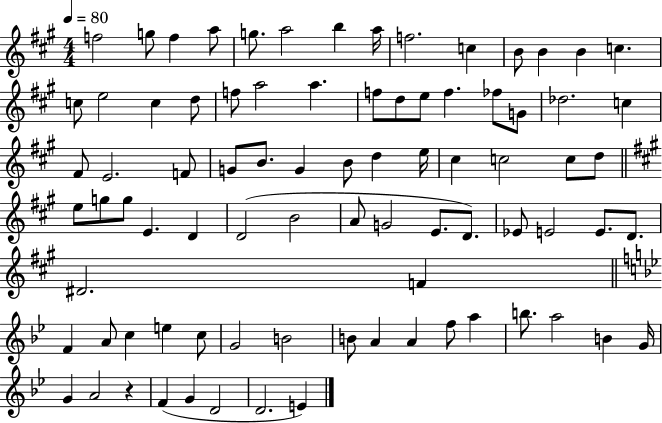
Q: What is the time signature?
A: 4/4